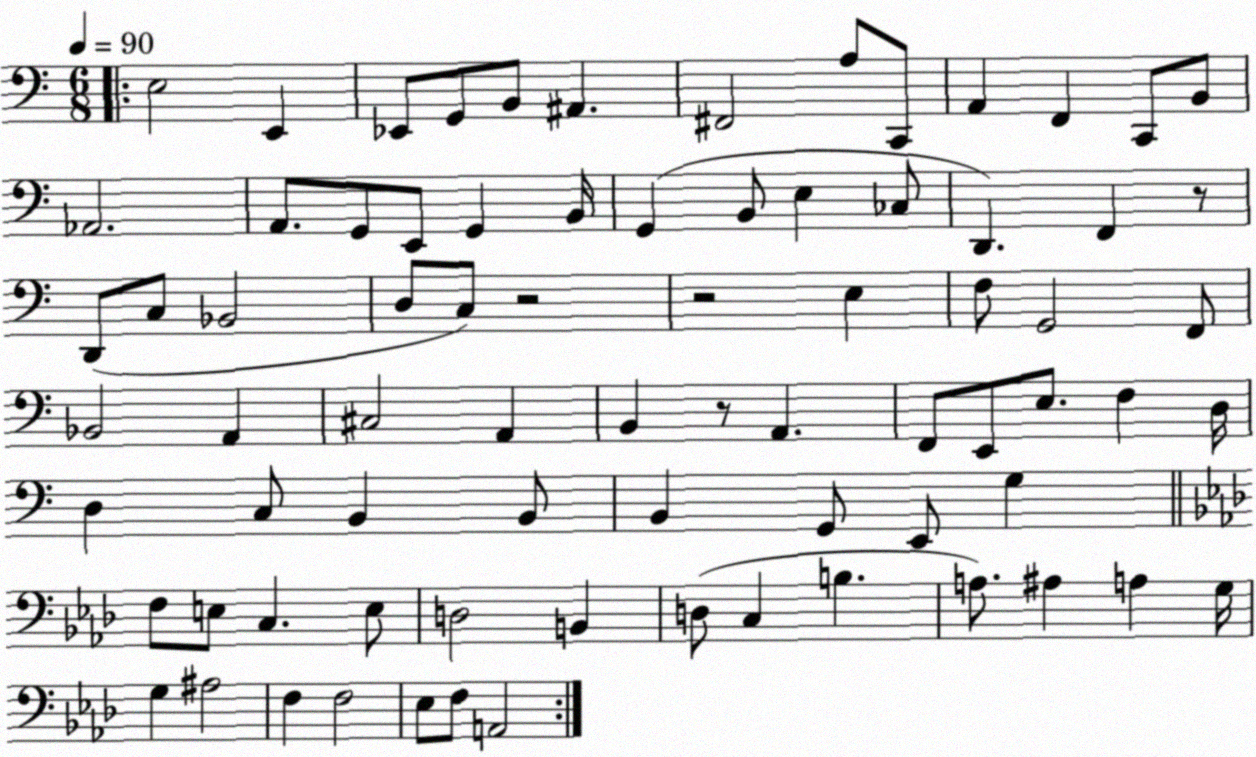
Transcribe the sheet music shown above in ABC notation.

X:1
T:
M:6/8
L:1/8
Q:1/4=90
K:C clef=bass
|: E,4 E,,2 | _E,, G,, B,, ^A,,3 | ^F,,4 A, C,, | A,,2 F,,2 C,, B,, |
_A,,6 | A,,3/2 G,, E,, G,,2 B,,/2 | (G,,2 B,, E,2 _C, | D,,3) F,,2 z |
(D,, C, _B,,4 | D, C,) z4 | z4 E,2 | F, G,,4 F,, |
_B,,4 A,,2 | ^C,4 A,,2 | B,,2 z A,,3 | F,, E,, E,3/2 F,2 D,/2 |
D,2 C, B,,2 B,, | B,,2 G,, E,, G,2 ||
K:Ab clef=bass
F, =E, C,3 =E, | =D,4 =B,,2 | (=D, C,2 =B,3 | =A,3/2) ^A,2 =A,2 G,/2 |
G,2 ^A,4 | F,2 F,4 | E, F, =A,,4 :|